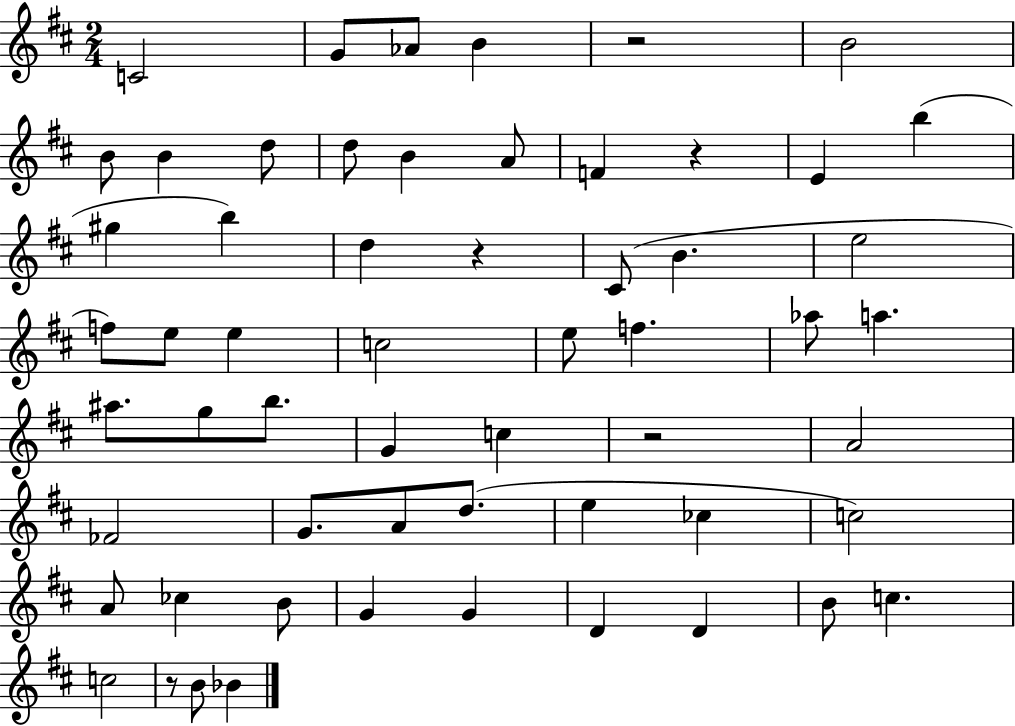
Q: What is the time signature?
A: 2/4